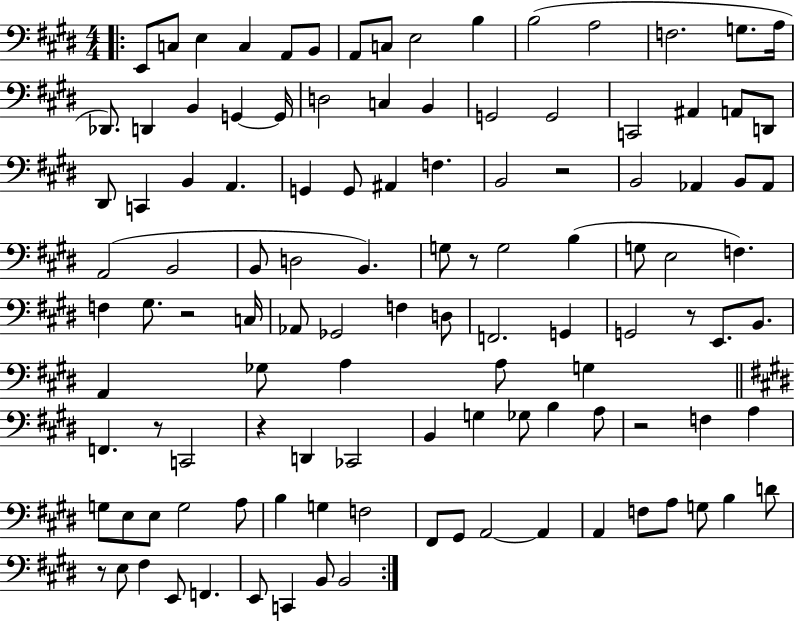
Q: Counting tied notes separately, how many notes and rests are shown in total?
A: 115